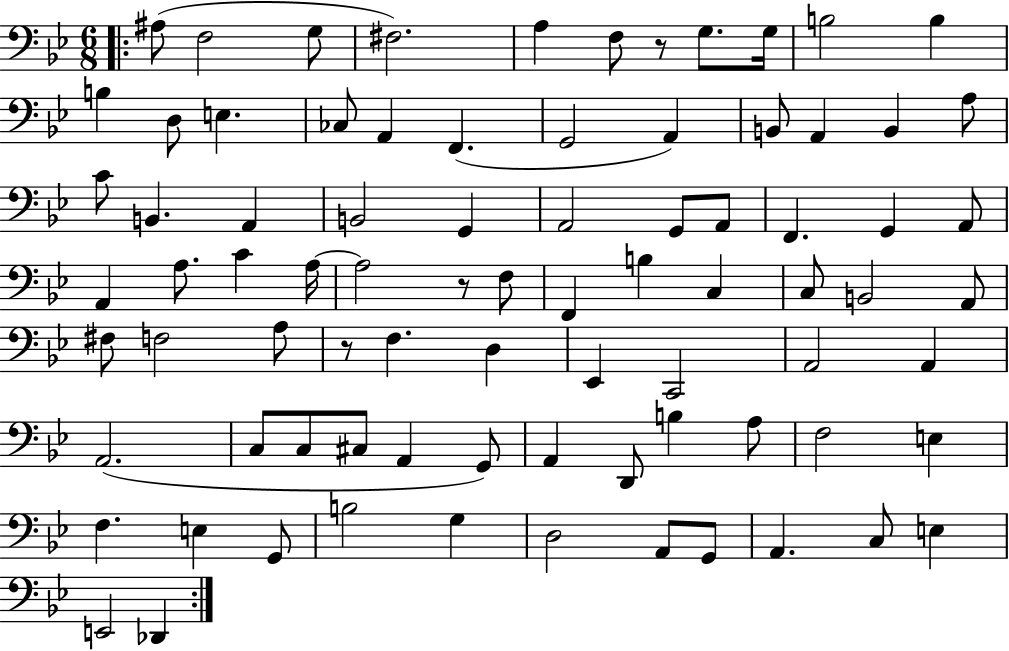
A#3/e F3/h G3/e F#3/h. A3/q F3/e R/e G3/e. G3/s B3/h B3/q B3/q D3/e E3/q. Cb3/e A2/q F2/q. G2/h A2/q B2/e A2/q B2/q A3/e C4/e B2/q. A2/q B2/h G2/q A2/h G2/e A2/e F2/q. G2/q A2/e A2/q A3/e. C4/q A3/s A3/h R/e F3/e F2/q B3/q C3/q C3/e B2/h A2/e F#3/e F3/h A3/e R/e F3/q. D3/q Eb2/q C2/h A2/h A2/q A2/h. C3/e C3/e C#3/e A2/q G2/e A2/q D2/e B3/q A3/e F3/h E3/q F3/q. E3/q G2/e B3/h G3/q D3/h A2/e G2/e A2/q. C3/e E3/q E2/h Db2/q